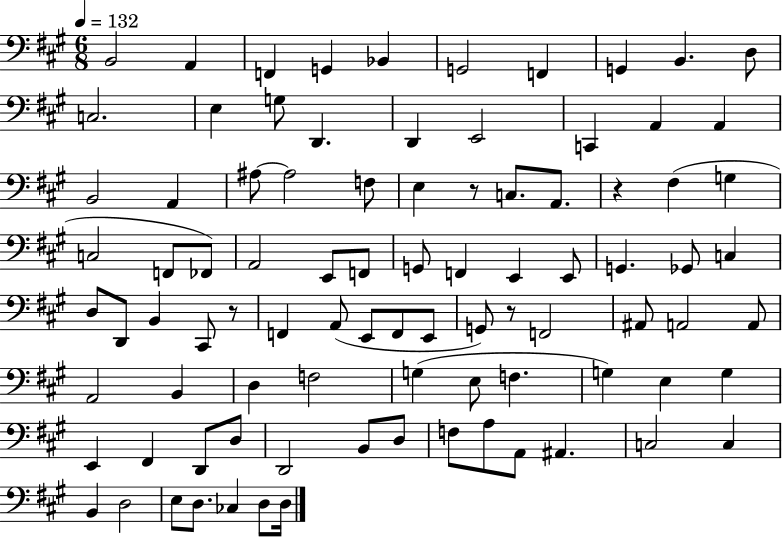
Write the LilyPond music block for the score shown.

{
  \clef bass
  \numericTimeSignature
  \time 6/8
  \key a \major
  \tempo 4 = 132
  b,2 a,4 | f,4 g,4 bes,4 | g,2 f,4 | g,4 b,4. d8 | \break c2. | e4 g8 d,4. | d,4 e,2 | c,4 a,4 a,4 | \break b,2 a,4 | ais8~ ais2 f8 | e4 r8 c8. a,8. | r4 fis4( g4 | \break c2 f,8 fes,8) | a,2 e,8 f,8 | g,8 f,4 e,4 e,8 | g,4. ges,8 c4 | \break d8 d,8 b,4 cis,8 r8 | f,4 a,8( e,8 f,8 e,8 | g,8) r8 f,2 | ais,8 a,2 a,8 | \break a,2 b,4 | d4 f2 | g4( e8 f4. | g4) e4 g4 | \break e,4 fis,4 d,8 d8 | d,2 b,8 d8 | f8 a8 a,8 ais,4. | c2 c4 | \break b,4 d2 | e8 d8. ces4 d8 d16 | \bar "|."
}